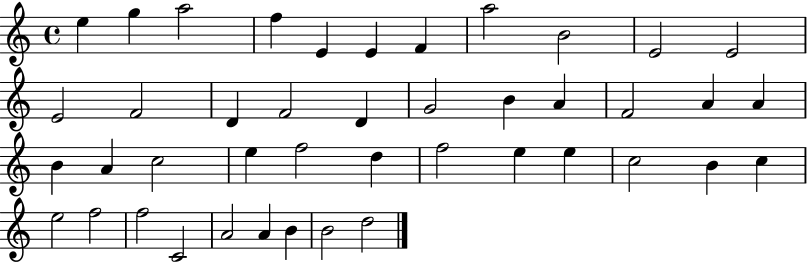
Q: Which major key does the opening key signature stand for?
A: C major